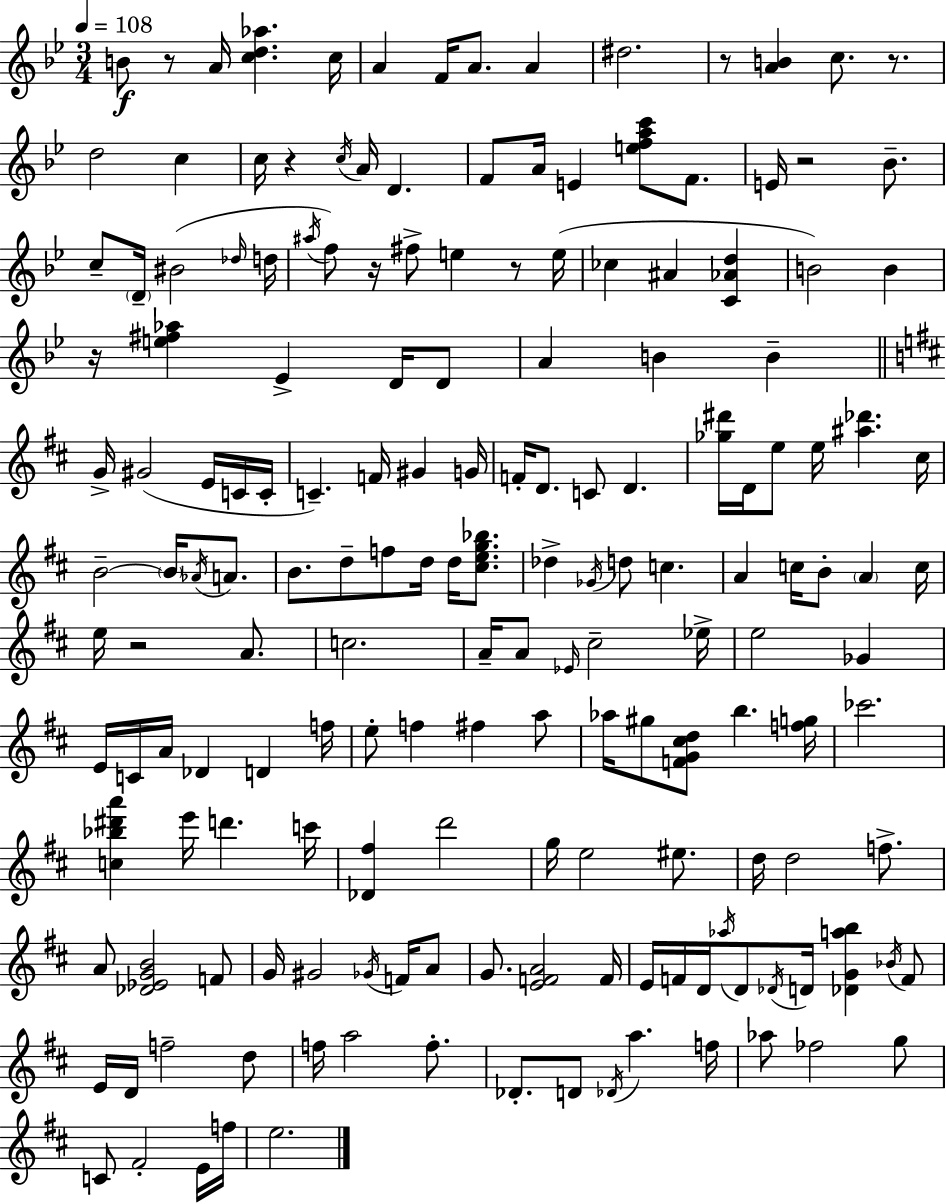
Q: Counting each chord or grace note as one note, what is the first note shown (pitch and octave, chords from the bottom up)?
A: B4